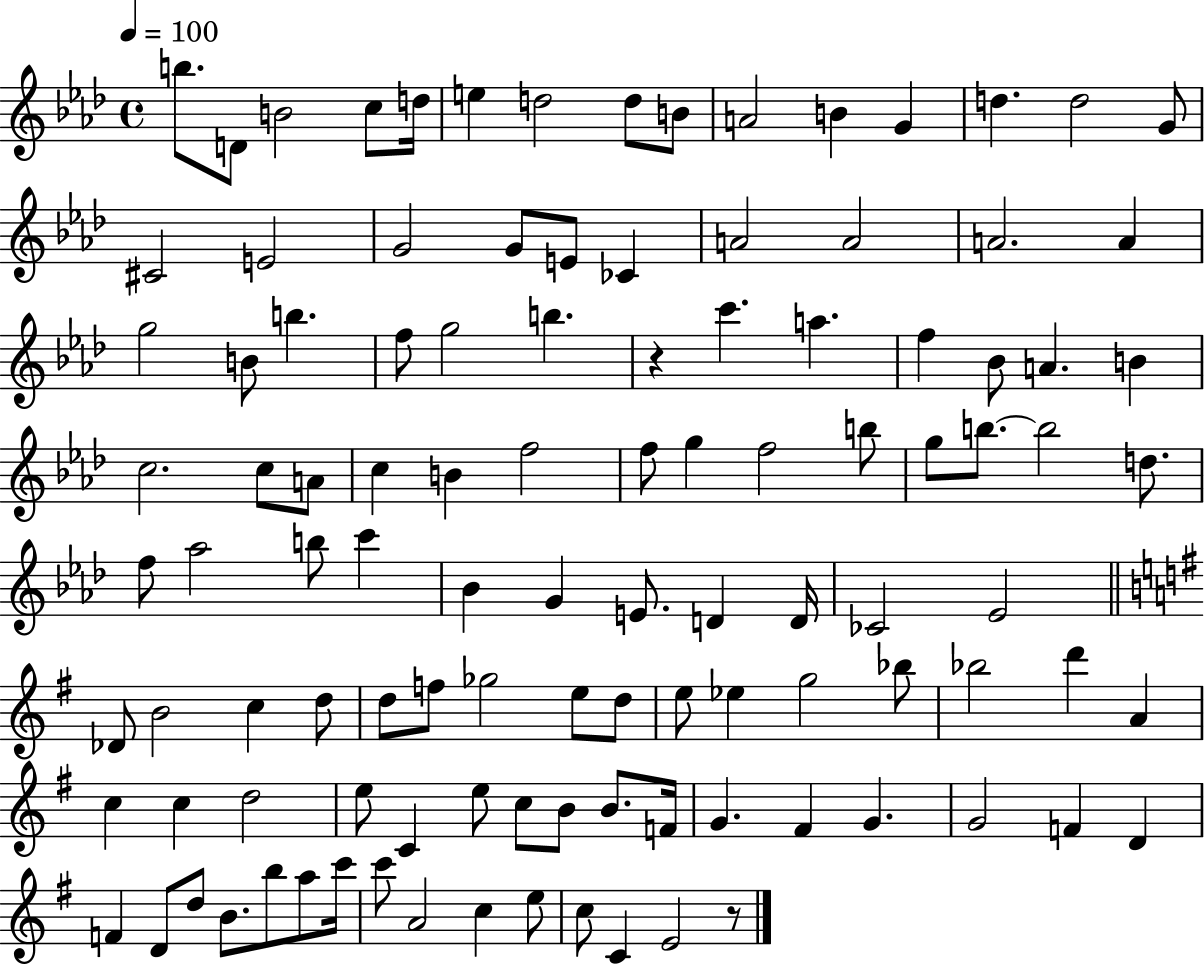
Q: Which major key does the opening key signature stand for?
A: Ab major